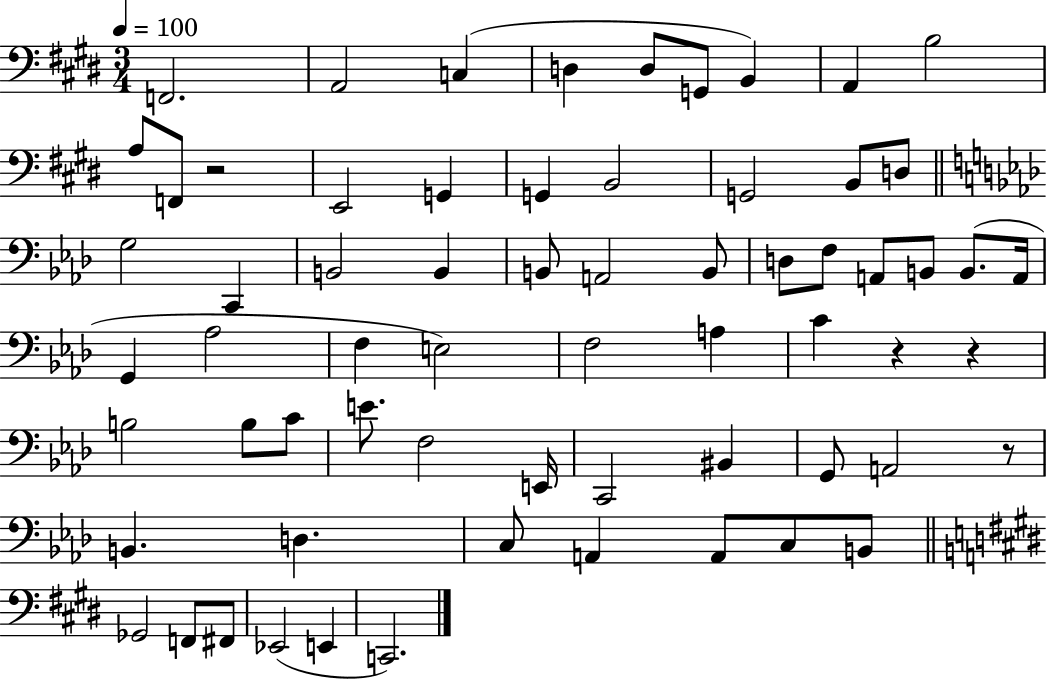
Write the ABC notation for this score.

X:1
T:
M:3/4
L:1/8
Q:1/4=100
K:E clef=bass
=F,,6 | A,,4 (=C,2 | =D,2 =D, =G,, B,,2) | A,,2 B,4 |
A, =F,, z4 | E,,4 =G,,2 | =G,,2 B,,4 | =G,,4 B,, =D, ||
K:Ab clef=bass
G,4 C,,2 | =B,,4 =B,,2 | =B,, =A,,4 =B,, | =D, F, =A,, =B,, (=B,,3/2 =A,,/2 |
G,,2 A,4 | F,2 =E,4) | F,4 =A,2 | C2 z2 z2 |
=B,4 =B, C | =E3/2 F,4 =E,,/2 | C,,4 ^B,,2 | G,, =A,,4 z |
=B,,3 =D,3 | C, =A,,2 =A,, C, =B,, ||
K:E clef=bass
_G,,4 =F,, ^F,, | (_E,,4 =E,,2 | =C,,6) |]